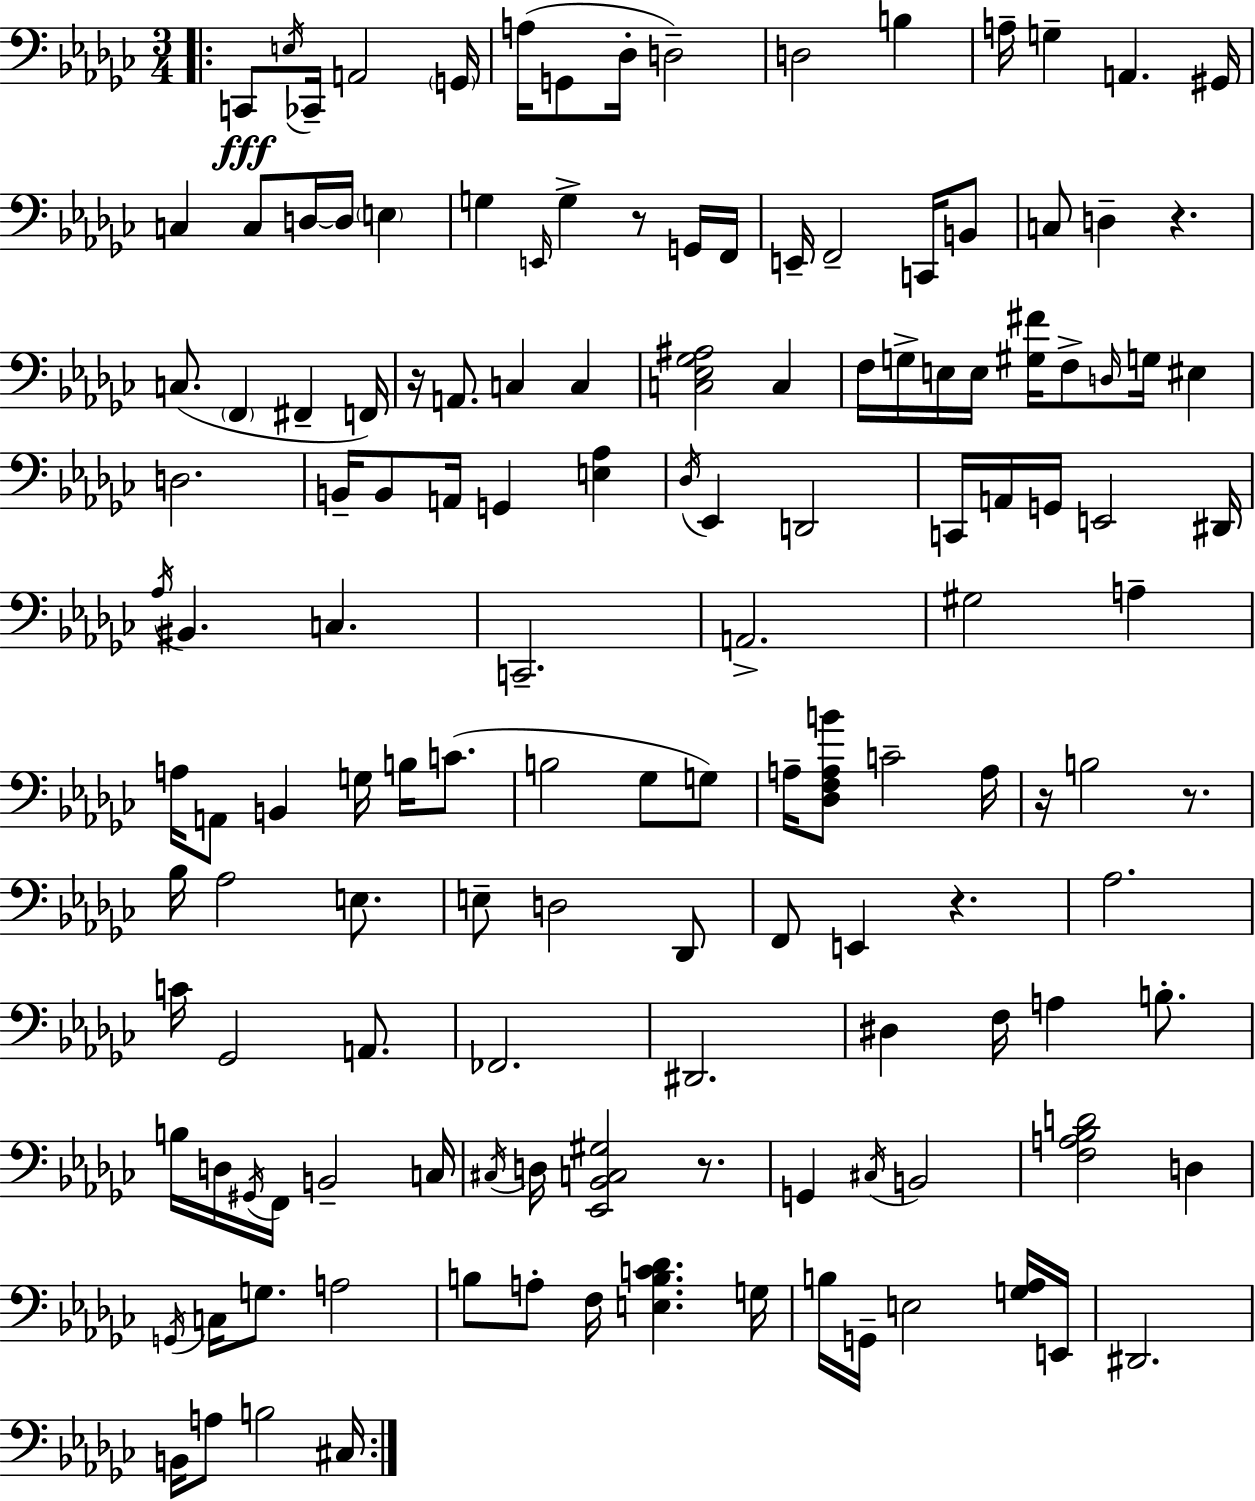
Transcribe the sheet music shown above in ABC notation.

X:1
T:
M:3/4
L:1/8
K:Ebm clef=bass
|: !fff!=C,, {/=E,/2} !tenuto!_C,,/2 =A,,4 =G,,/2 | (=A,/2 =G,, .D,/2 !tenuto!=D,4) | =D,4 =B,2 | !tenuto!=A,/2 !tenuto!=G,2 =A,,3 ^G,,/2 |
=C,2 =C, =D,/2- =D,/2 =E,2 | =G,2 {=E,,/2} !accent!=G,2 z =G,,/2 F,,/2 | !tenuto!=E,,/2 !tenuto!F,,4 =C,,/2 =B,, | =C, !tenuto!=D,2 z3 |
(=C,3/2 F,,2 !tenuto!^F,,2 =F,,/2) | z/2 =A,,3/2 =C,2 =C,2 | [=C,E,G,^A,]4 =C,2 | F,/2 !accent!=G,/2 =E,/2 =E,/2 [^G,^F]/2 !accent!=F, {=D,/2} =G,/2 ^E,2 |
=D,6 | !tenuto!=B,,/2 =B,, =A,,/2 =G,,2 [=E,_A,]2 | {/D,/2} E,,2 =D,,4 | =C,,/2 =A,,/2 =G,,/2 =E,,4 ^D,,/2 |
{/A,/2} ^B,,3 =C,3 | !tenuto!=C,,6 | !accent!=A,,6 | ^G,4 !tenuto!=A,2 |
=A,/2 =A,, =B,,2 =G,/2 =B,/2 (=C3/2 | =B,4 G, =G,) | !tenuto!=A,/2 [D,F,=A,=B] !tenuto!=C4 =A,/2 | z/2 =B,4 z3/2 |
B,/2 A,4 =E,3/2 | !tenuto!=E, =D,4 _D,, | F,, =E,,2 z3 | A,6 |
=C/2 G,,4 =A,,3/2 | _F,,6 | ^D,,6 | ^D,2 F,/2 =A,2 .=B,3/2 |
=B,/2 =D,/2 {/^G,,/2} F,,/2 !tenuto!=B,,4 =C,/2 | {/^C,/2} =D,/2 [E,,B,,=C,^G,]4 z3/2 | =G,,2 {/^C,/2} =B,,4 | [F,=A,B,=D]4 =D,2 |
{/=G,,/2} =C,/2 =G,3/2 =A,4 | =B, .=A, F,/2 [=E,=B,=CD]3 =G,/2 | =B,/2 !tenuto!=G,,/2 =E,4 [=G,A,]/2 =E,,/2 | ^D,,6 |
=B,,/2 =A, =B,4 ^C,/2 :|